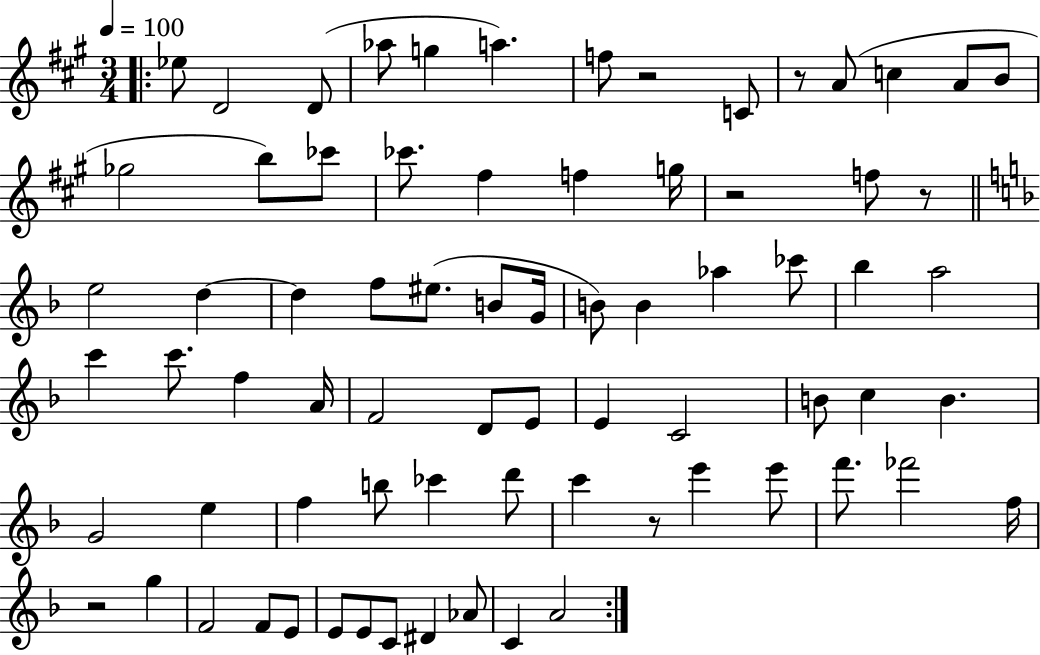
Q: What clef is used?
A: treble